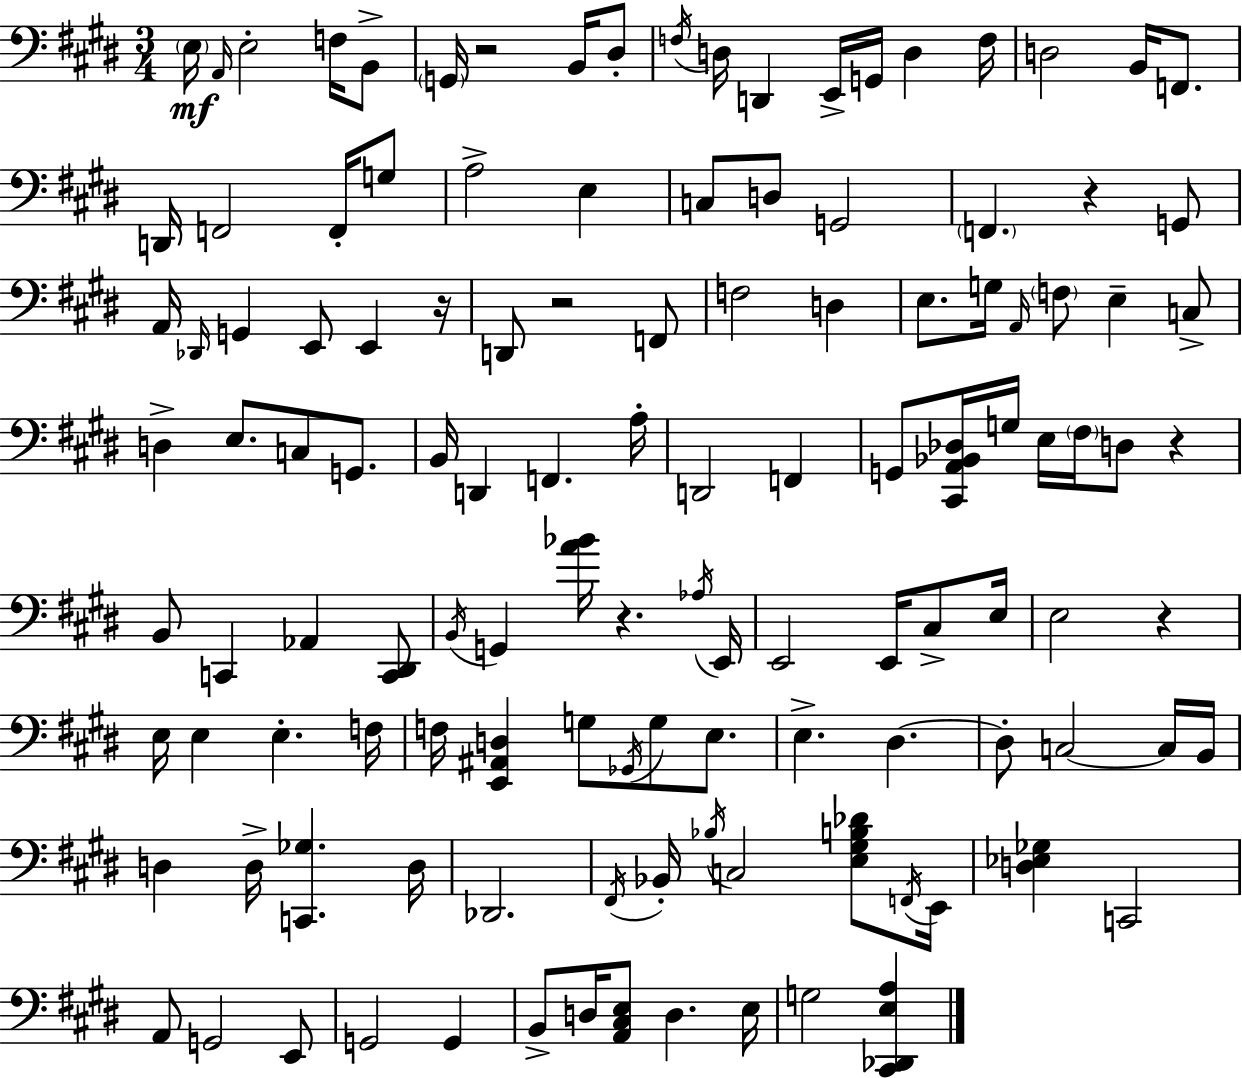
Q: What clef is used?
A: bass